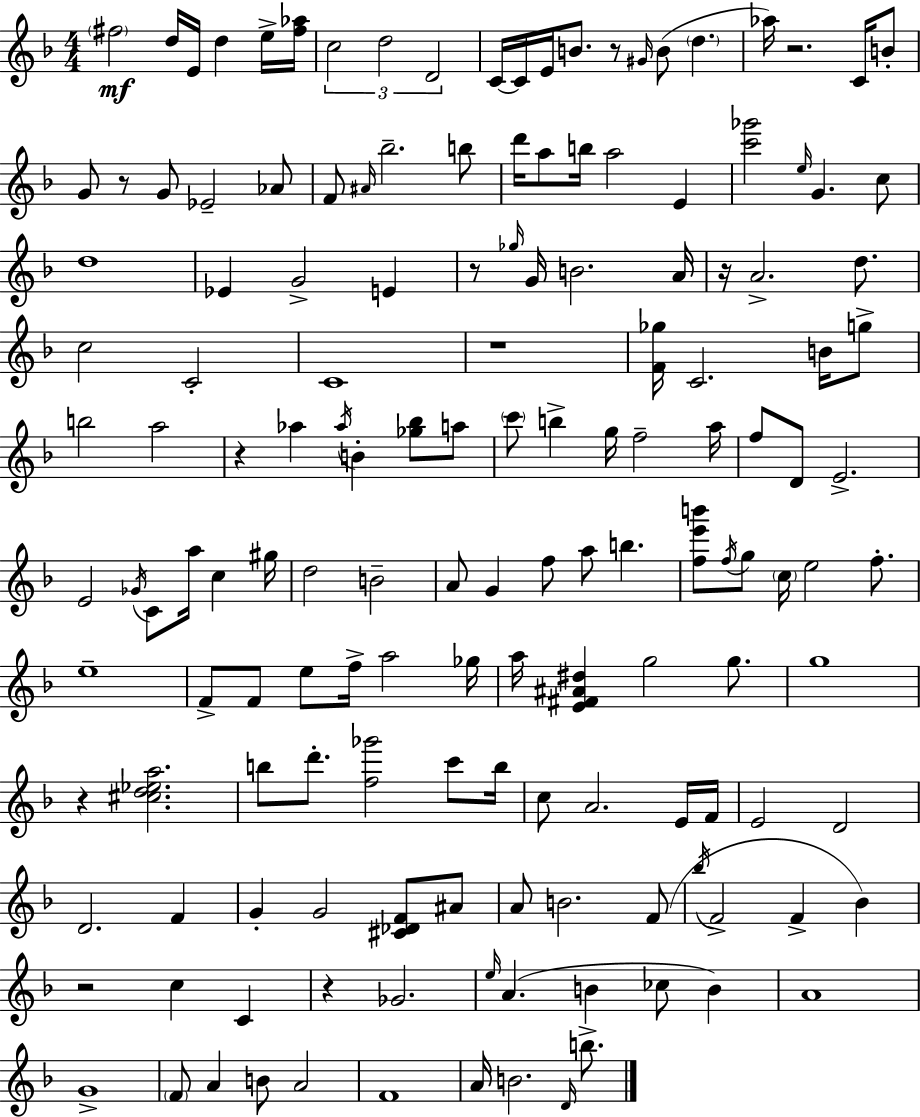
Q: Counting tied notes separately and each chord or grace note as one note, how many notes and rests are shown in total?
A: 153